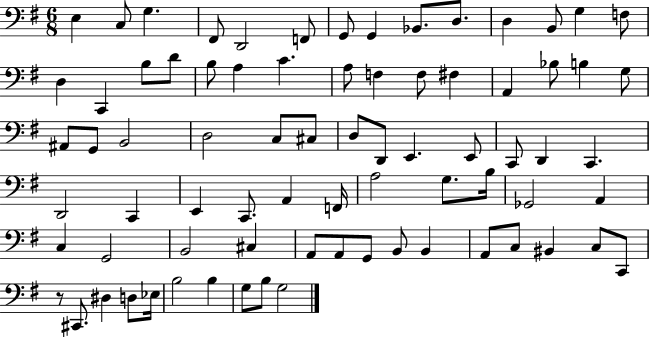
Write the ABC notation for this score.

X:1
T:
M:6/8
L:1/8
K:G clef=bass
E,2 C, G,3 | F,, D,,4 =F,, | G,, G,,2 _B,,3/2 D,3/2 | D,2 B,, G,2 =F, |
D,2 C,,2 B, D | B, A,2 C3 | A, =F,2 =F, ^F,2 | A,,2 _B, =B,2 G, |
^A,, G,, B,,4 | D,4 C, ^C, | D, D,, E,,3 E,, | C,, D,,2 C,,3 |
D,,4 C,,2 | E,,2 C,,3/2 A,,2 =F,,/2 | A,4 G,3/2 B,/2 | _G,,4 A,,2 |
C,2 G,,4 | B,,4 ^C,2 | A,, A,, G,, B,, B,,2 | A,, C, ^B,,2 C, C,, |
z ^C,,3/2 ^D,2 =D, _E,/2 | B,4 B,2 | G, B, G,4 |]